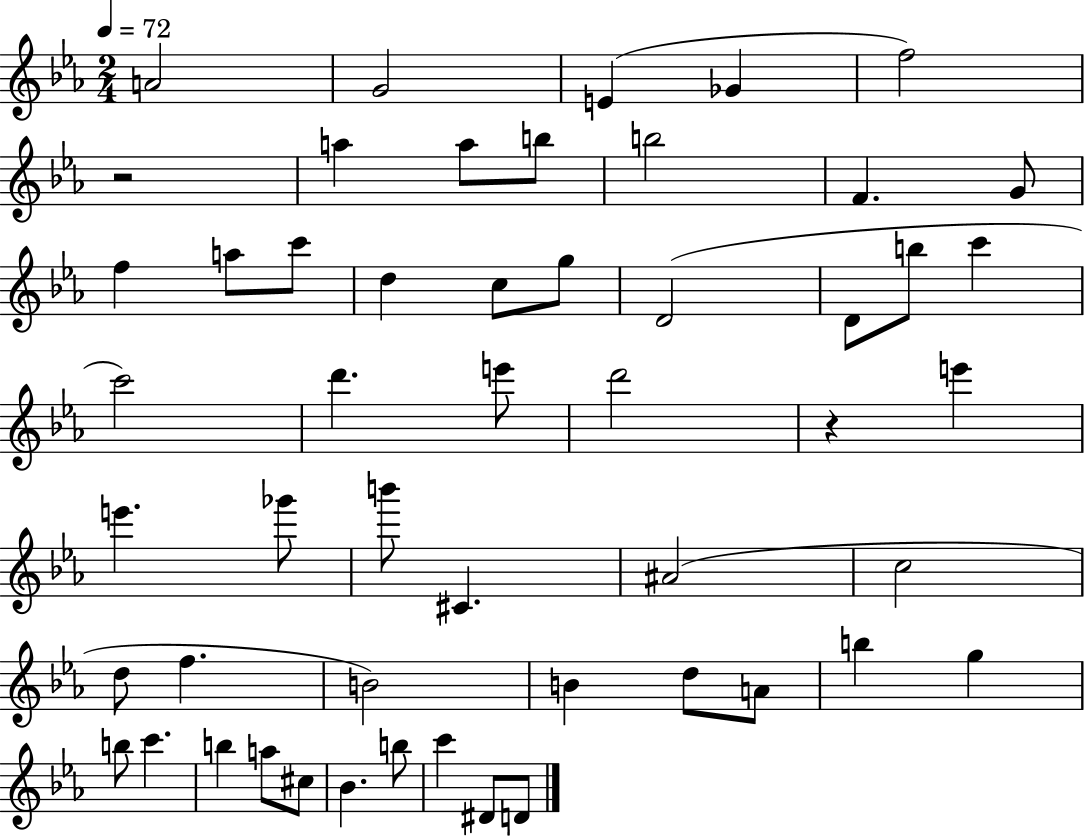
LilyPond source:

{
  \clef treble
  \numericTimeSignature
  \time 2/4
  \key ees \major
  \tempo 4 = 72
  a'2 | g'2 | e'4( ges'4 | f''2) | \break r2 | a''4 a''8 b''8 | b''2 | f'4. g'8 | \break f''4 a''8 c'''8 | d''4 c''8 g''8 | d'2( | d'8 b''8 c'''4 | \break c'''2) | d'''4. e'''8 | d'''2 | r4 e'''4 | \break e'''4. ges'''8 | b'''8 cis'4. | ais'2( | c''2 | \break d''8 f''4. | b'2) | b'4 d''8 a'8 | b''4 g''4 | \break b''8 c'''4. | b''4 a''8 cis''8 | bes'4. b''8 | c'''4 dis'8 d'8 | \break \bar "|."
}